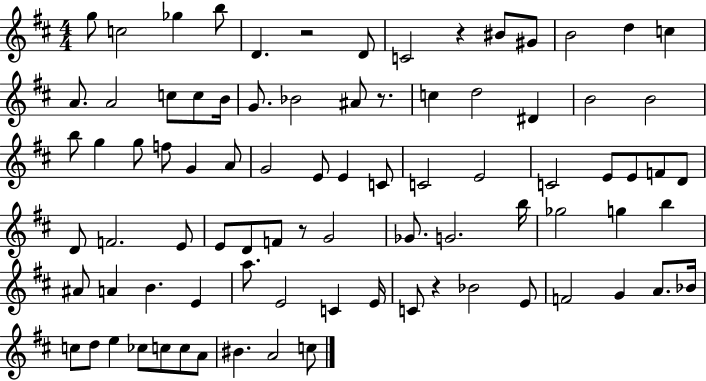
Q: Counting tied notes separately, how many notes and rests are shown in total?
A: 85